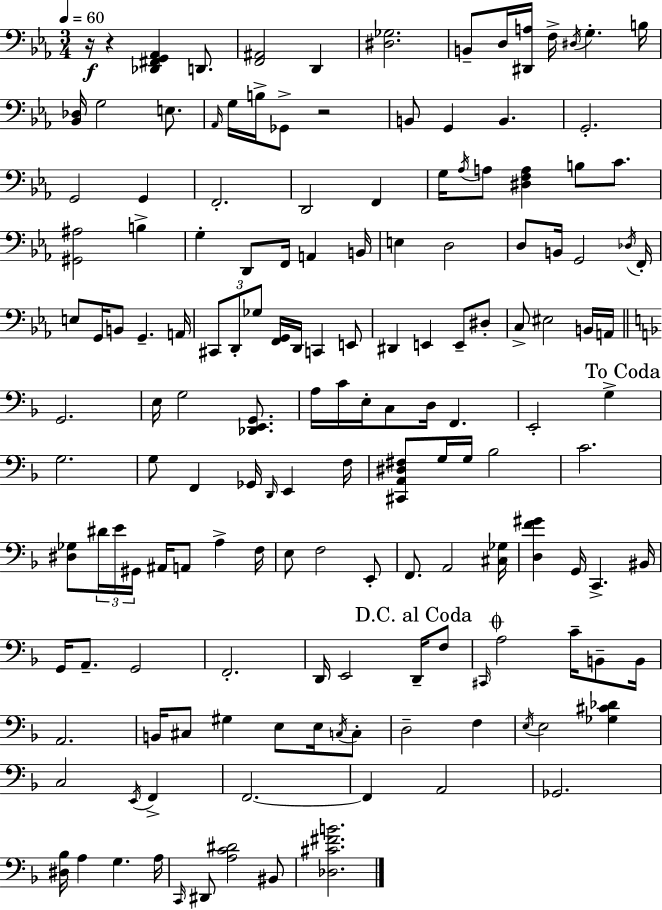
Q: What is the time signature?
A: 3/4